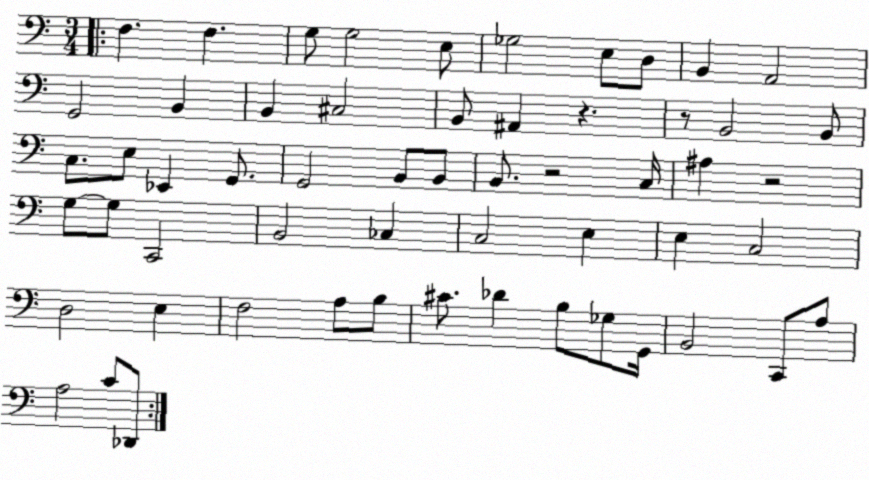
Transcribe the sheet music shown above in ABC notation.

X:1
T:
M:3/4
L:1/8
K:C clef=bass
|: F,3 F,3 | G, G,4 E, | _G,4 E, D, | B,,2 A,,4 |
G,,4 B,,2 | B,,2 ^C,4 | B,, ^A,,2 z3 | z B,,4 B,, |
C,3/2 E, _E,,2 G,,3/2 | G,,4 B,, B,, | B,,3/2 z4 C,/2 | ^A,2 z4 |
G,- G, C,,4 | B,,4 _C,2 | C,4 E,2 | E,2 C,4 |
D,4 E,2 | F,4 A, B, | ^C3/2 _D2 B, _G, =G,,/2 | B,,4 C,, A, |
A,4 C _D,, :|